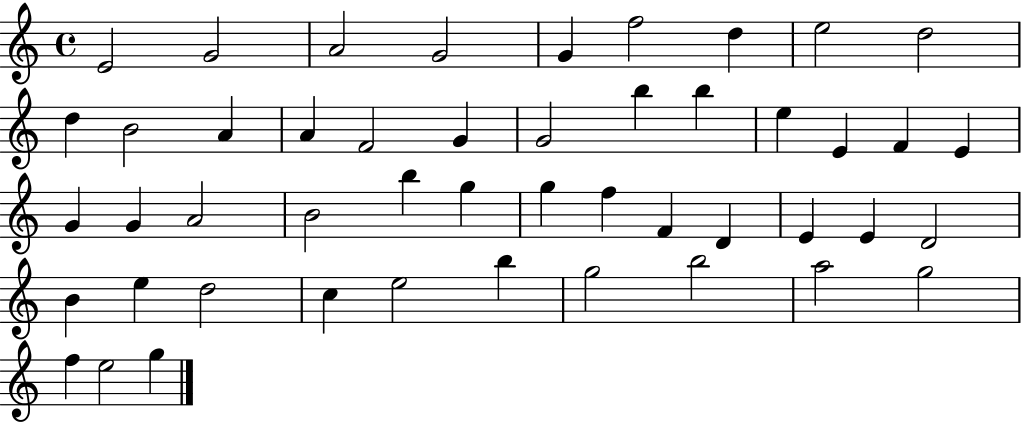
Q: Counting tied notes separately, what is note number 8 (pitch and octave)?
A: E5